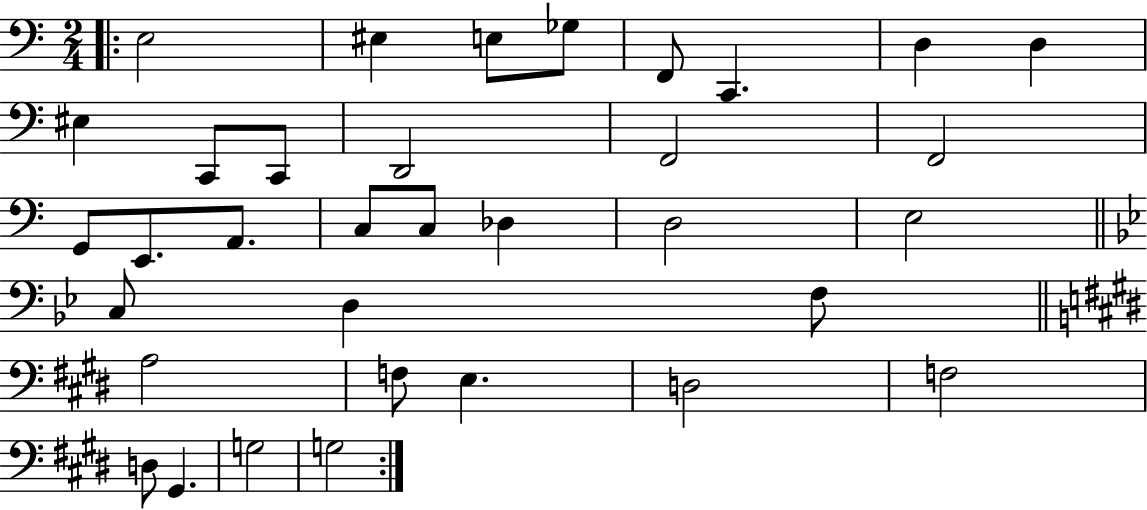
E3/h E#3/q E3/e Gb3/e F2/e C2/q. D3/q D3/q E#3/q C2/e C2/e D2/h F2/h F2/h G2/e E2/e. A2/e. C3/e C3/e Db3/q D3/h E3/h C3/e D3/q F3/e A3/h F3/e E3/q. D3/h F3/h D3/e G#2/q. G3/h G3/h